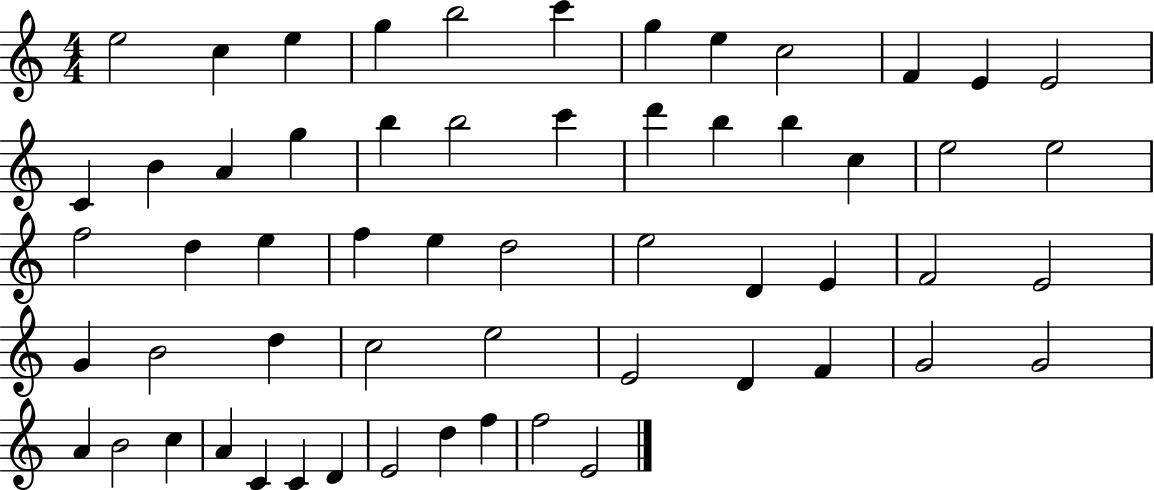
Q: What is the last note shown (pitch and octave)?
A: E4